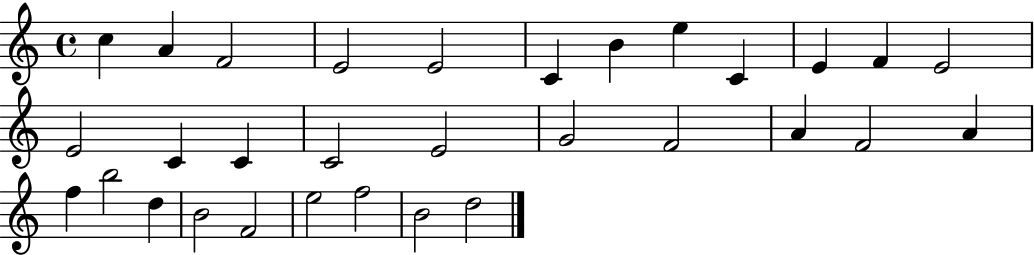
C5/q A4/q F4/h E4/h E4/h C4/q B4/q E5/q C4/q E4/q F4/q E4/h E4/h C4/q C4/q C4/h E4/h G4/h F4/h A4/q F4/h A4/q F5/q B5/h D5/q B4/h F4/h E5/h F5/h B4/h D5/h